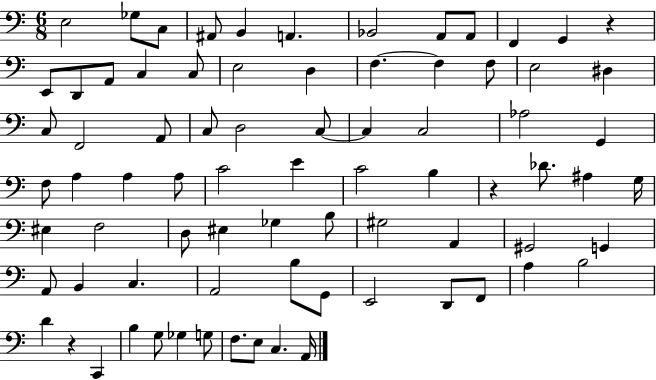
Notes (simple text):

E3/h Gb3/e C3/e A#2/e B2/q A2/q. Bb2/h A2/e A2/e F2/q G2/q R/q E2/e D2/e A2/e C3/q C3/e E3/h D3/q F3/q. F3/q F3/e E3/h D#3/q C3/e F2/h A2/e C3/e D3/h C3/e C3/q C3/h Ab3/h G2/q F3/e A3/q A3/q A3/e C4/h E4/q C4/h B3/q R/q Db4/e. A#3/q G3/s E#3/q F3/h D3/e E#3/q Gb3/q B3/e G#3/h A2/q G#2/h G2/q A2/e B2/q C3/q. A2/h B3/e G2/e E2/h D2/e F2/e A3/q B3/h D4/q R/q C2/q B3/q G3/e Gb3/q G3/e F3/e. E3/e C3/q. A2/s